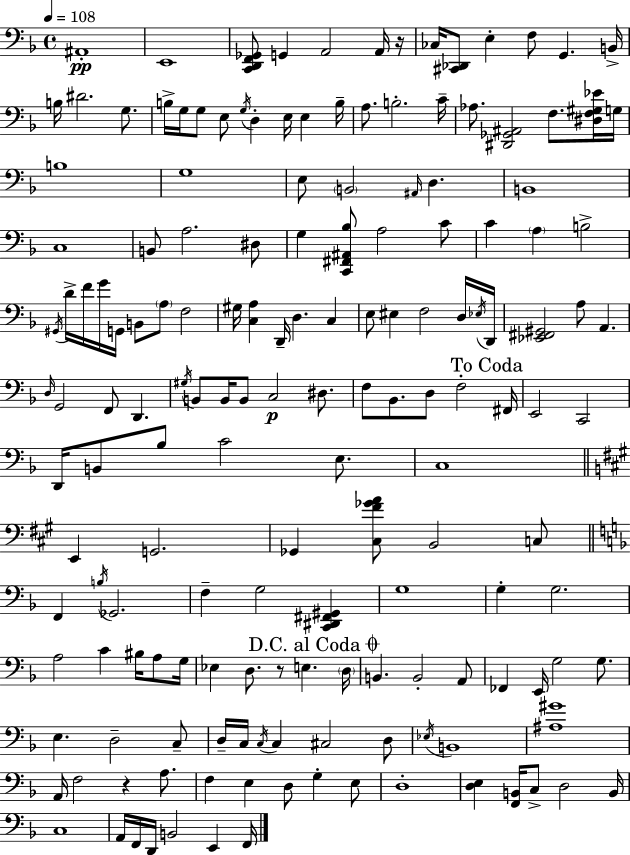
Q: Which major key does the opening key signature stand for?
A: F major